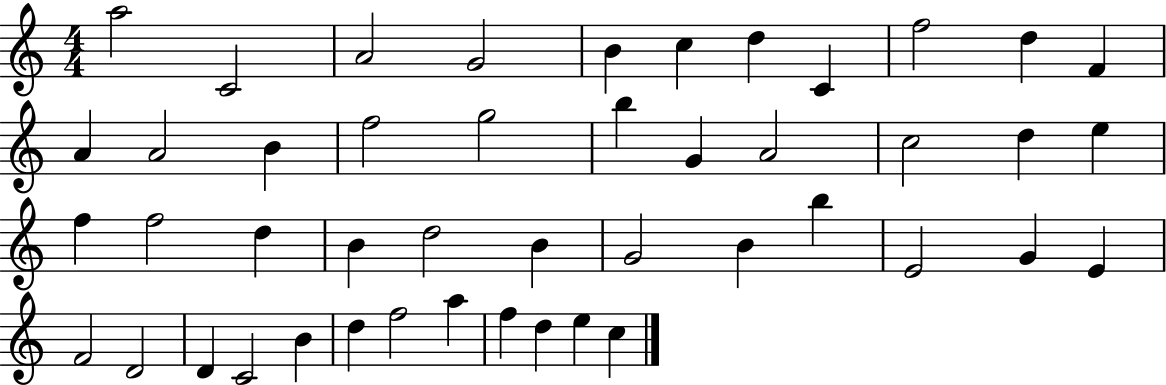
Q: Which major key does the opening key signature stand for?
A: C major